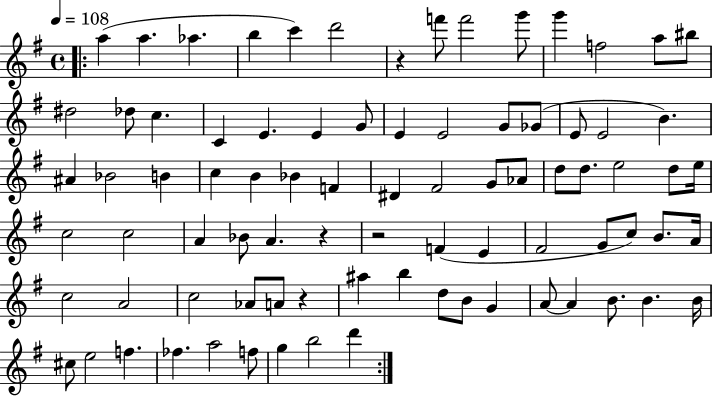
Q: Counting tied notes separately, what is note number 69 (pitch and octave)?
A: B4